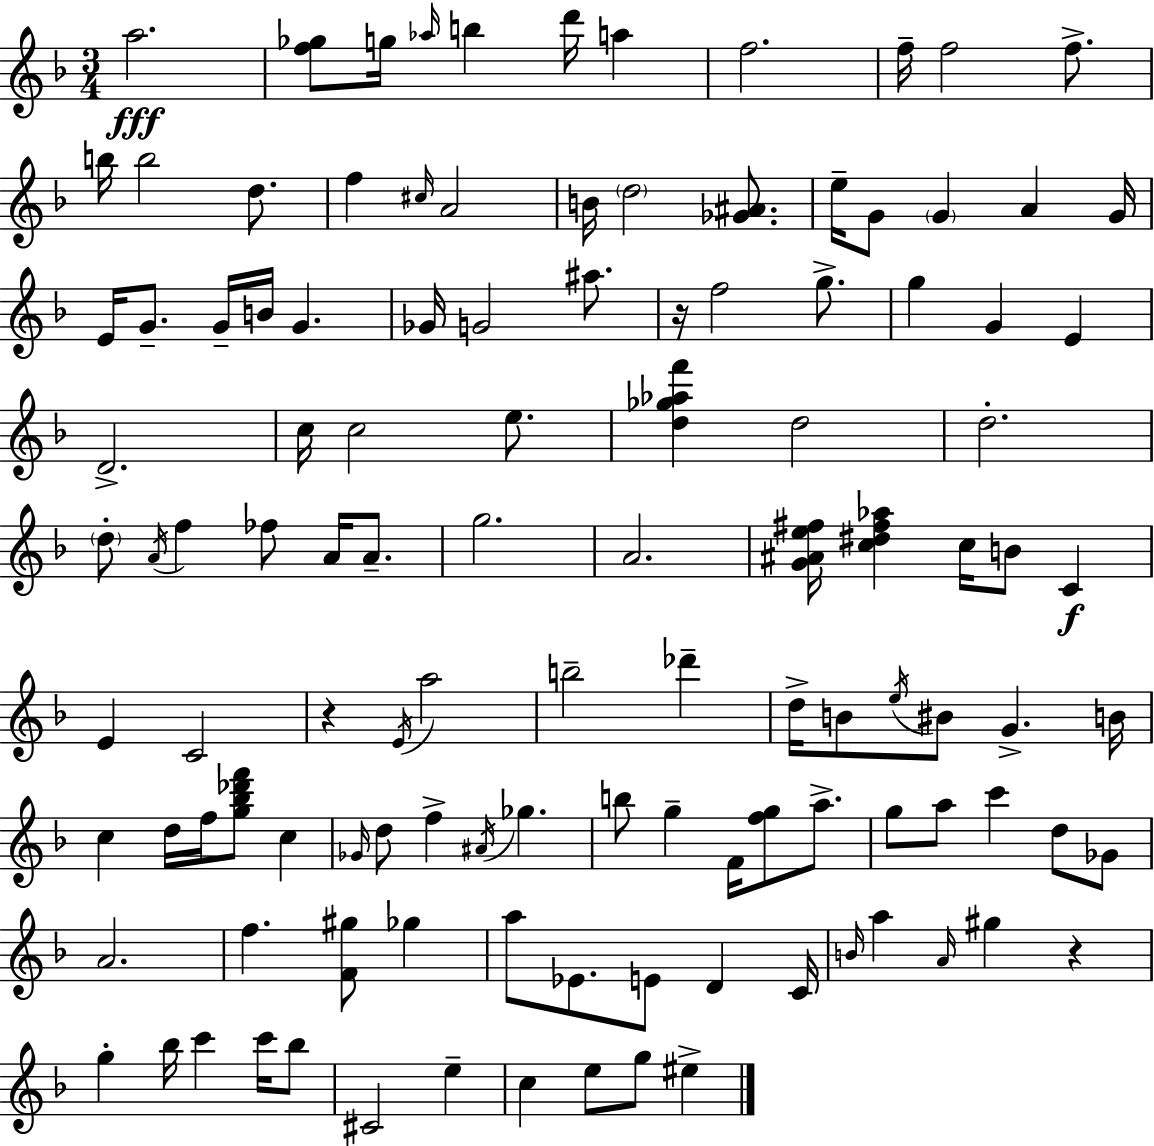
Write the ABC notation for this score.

X:1
T:
M:3/4
L:1/8
K:F
!fff!a6 | [f_g] =g/2 {_a/2} =b2 d'/2 =a2 | f6 | !tenuto!f/2 f4 !accent!f3/2 |
=b/2 =b4 d3/2 | f2 {^c/2} A4 | =B/2 d4 [_G^A]3/2 | !tenuto!e/2 G G2 A2 G/2 |
E/2 !tenuto!G3/2 !tenuto!G/2 =B/2 G3 | _G/2 =G4 ^a3/2 | z/2 f4 !accent!g3/2 | g2 G2 E2 |
!accent!D6 | c/2 c4 e3/2 | [d_g_af']2 d4 | .d6 |
.d {/A/2} f2 _f A/2 !tenuto!A3/2 | g6 | A6 | [G^Ae^f]/2 [c^d^f_a]2 c/2 =B !f!C2 |
E2 C4 | z2 {/E/2} a4 | !tenuto!=b4 !tenuto!_d'2 | !accent!d/2 =B {/e/2} ^B !accent!G3 =B/2 |
c2 d/2 f/2 [gb_d'f'] c2 | {_G/2} d !accent!f2 {/^A/2} _g3 | =b !tenuto!g2 F/2 [fg] !accent!a3/2 | g a c'2 d _G |
A6 | f3 [F^g] _g2 | a _E3/2 =E D2 C/2 | {=B/2} a2 {A/2} ^g2 z2 |
.g2 b/2 c'2 c'/2 b | ^C4 !tenuto!e2 | c2 e g !accent!^e2 |]